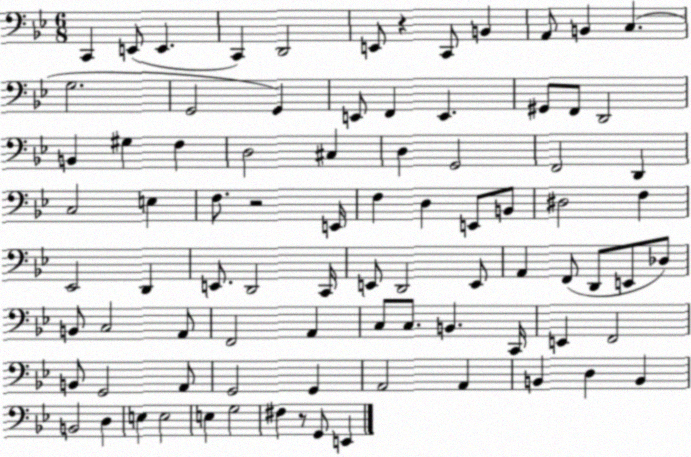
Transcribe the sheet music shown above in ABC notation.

X:1
T:
M:6/8
L:1/8
K:Bb clef=bass
C,,2 (=E,, =E,,3 | C,,2) D,,4 | =E,, z2 C,, =B,,2 | A,, =B,,2 (C,3 |
G,6 | G,,4 G,,2) | =E,, F,,2 =E,,3 | ^G,, F,, D,,4 |
=B,,2 ^G,2 F,2 | D,4 ^C,2 | D,2 G,,4 | F,,4 D,,2 |
C,4 =E,2 | F,3/2 z4 =E,,/2 | F,2 D,2 =E,, =B,, | ^D,4 F,2 |
E,,4 D,,2 | =E,,3/2 D,,4 C,,/2 | =E,, D,,4 =E,, | A,,2 (F,, D,, =E,, _D,) |
=B,, C,4 A,, | F,,4 A,,2 | C, C,3/2 =B,,3 C,,/2 | =E,,2 F,,4 |
=B,, G,,4 A,, | G,,4 G,,2 | A,,4 A,,2 | =B,,2 D,2 =B,,2 |
=B,,4 D,2 | =E,2 =E,4 | =E,2 G,4 | ^F,2 z G,, =E,,2 |]